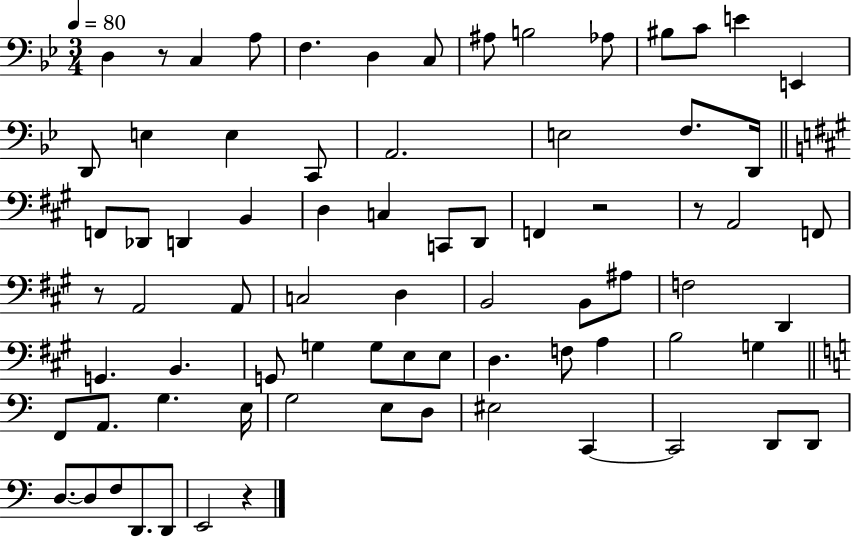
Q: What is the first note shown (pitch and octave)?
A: D3